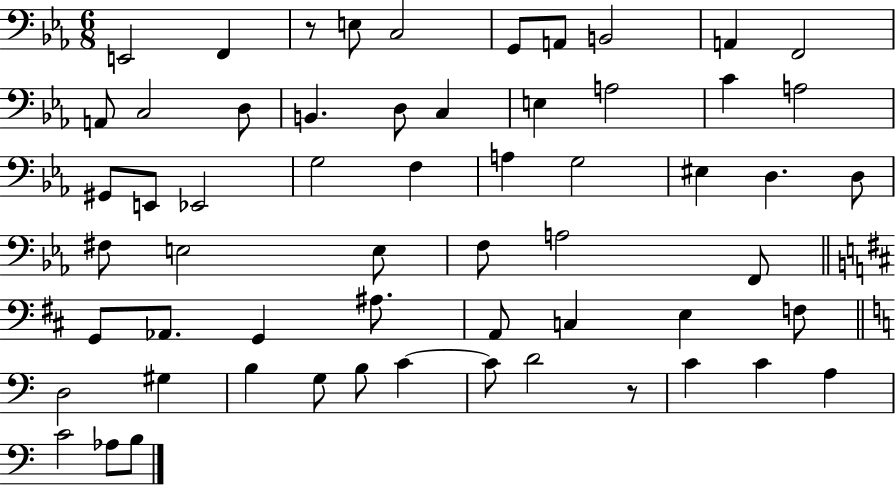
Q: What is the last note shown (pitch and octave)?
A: B3